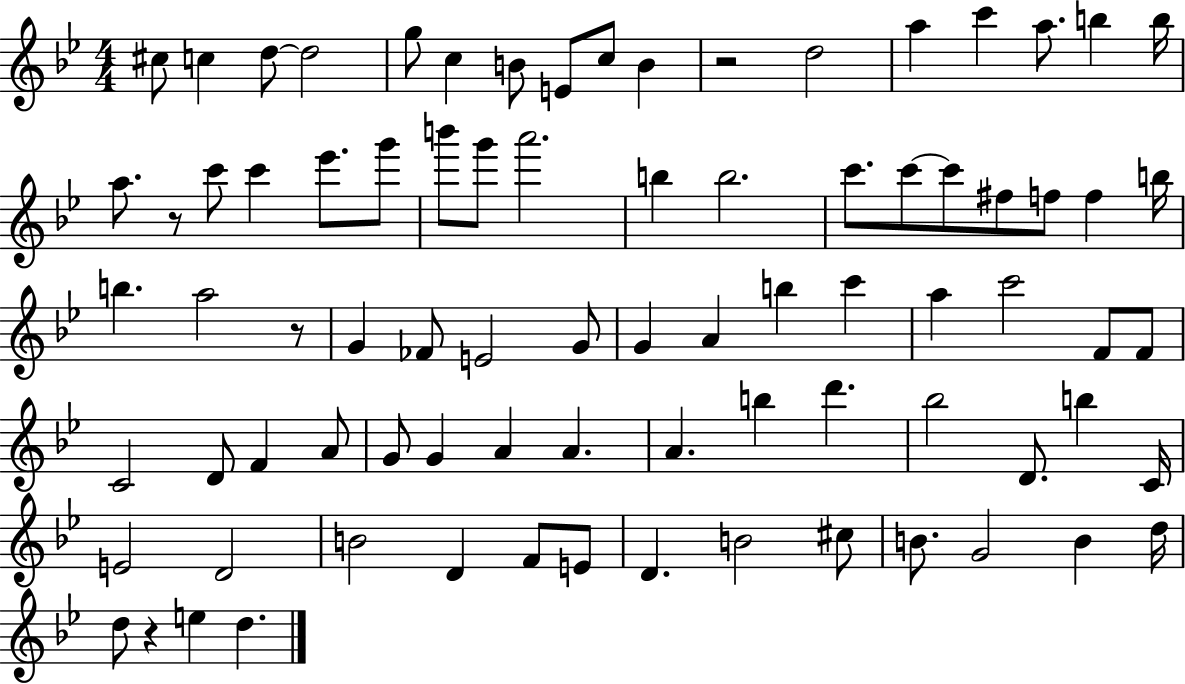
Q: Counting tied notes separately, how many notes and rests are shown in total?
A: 82